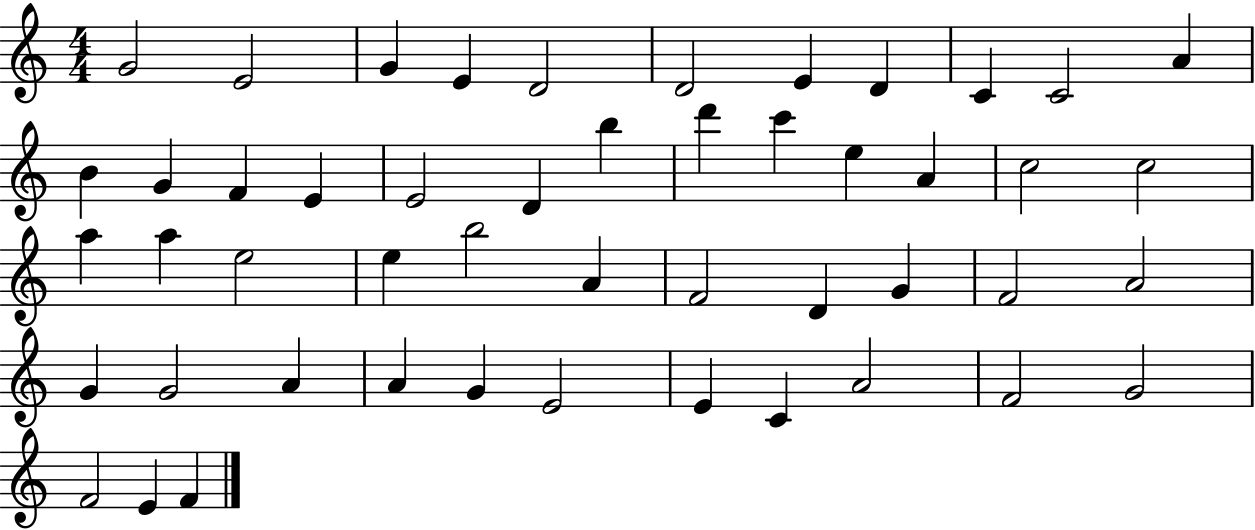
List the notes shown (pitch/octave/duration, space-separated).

G4/h E4/h G4/q E4/q D4/h D4/h E4/q D4/q C4/q C4/h A4/q B4/q G4/q F4/q E4/q E4/h D4/q B5/q D6/q C6/q E5/q A4/q C5/h C5/h A5/q A5/q E5/h E5/q B5/h A4/q F4/h D4/q G4/q F4/h A4/h G4/q G4/h A4/q A4/q G4/q E4/h E4/q C4/q A4/h F4/h G4/h F4/h E4/q F4/q